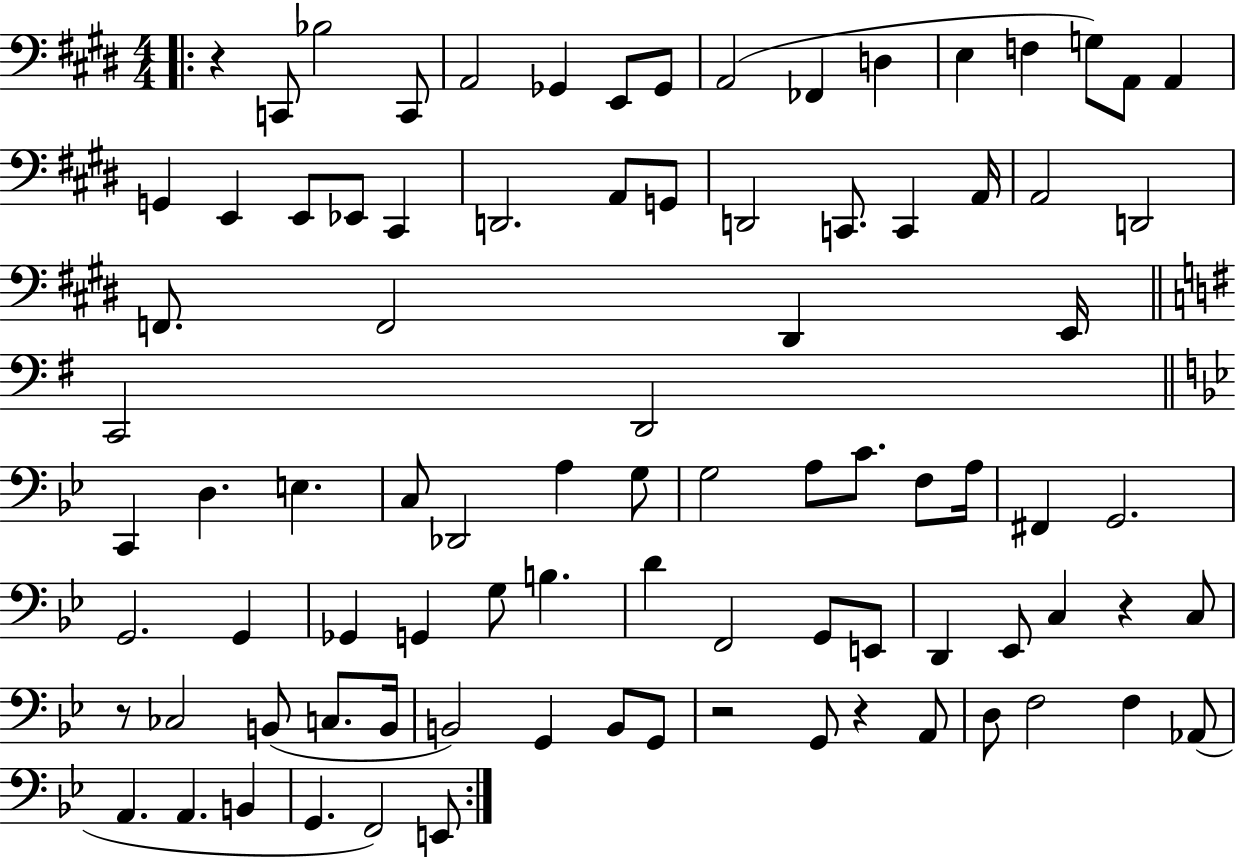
R/q C2/e Bb3/h C2/e A2/h Gb2/q E2/e Gb2/e A2/h Fb2/q D3/q E3/q F3/q G3/e A2/e A2/q G2/q E2/q E2/e Eb2/e C#2/q D2/h. A2/e G2/e D2/h C2/e. C2/q A2/s A2/h D2/h F2/e. F2/h D#2/q E2/s C2/h D2/h C2/q D3/q. E3/q. C3/e Db2/h A3/q G3/e G3/h A3/e C4/e. F3/e A3/s F#2/q G2/h. G2/h. G2/q Gb2/q G2/q G3/e B3/q. D4/q F2/h G2/e E2/e D2/q Eb2/e C3/q R/q C3/e R/e Cb3/h B2/e C3/e. B2/s B2/h G2/q B2/e G2/e R/h G2/e R/q A2/e D3/e F3/h F3/q Ab2/e A2/q. A2/q. B2/q G2/q. F2/h E2/e